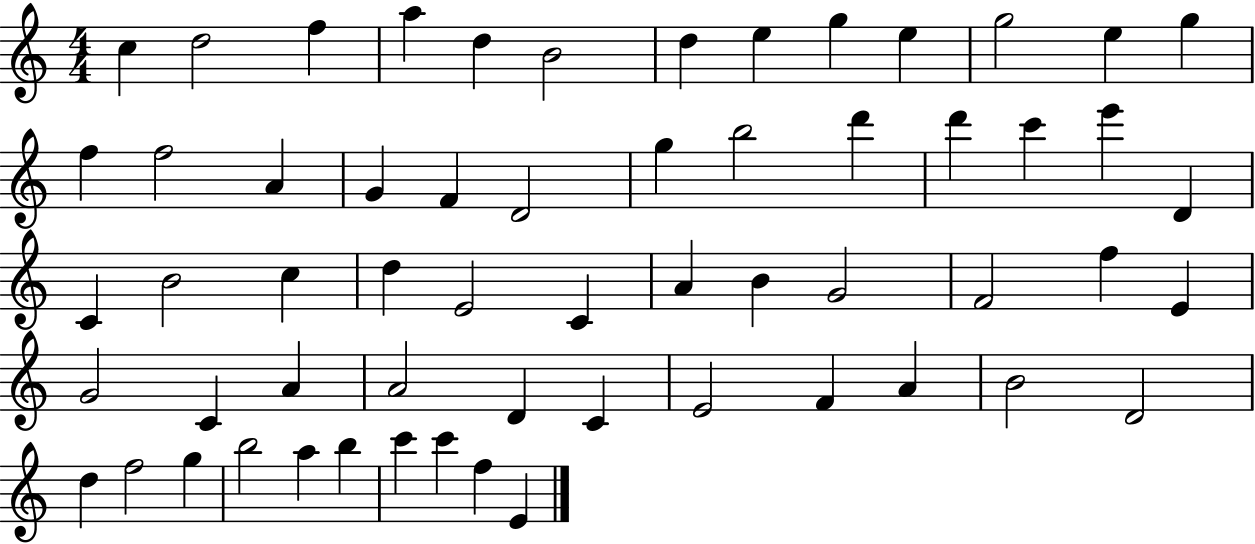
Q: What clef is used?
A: treble